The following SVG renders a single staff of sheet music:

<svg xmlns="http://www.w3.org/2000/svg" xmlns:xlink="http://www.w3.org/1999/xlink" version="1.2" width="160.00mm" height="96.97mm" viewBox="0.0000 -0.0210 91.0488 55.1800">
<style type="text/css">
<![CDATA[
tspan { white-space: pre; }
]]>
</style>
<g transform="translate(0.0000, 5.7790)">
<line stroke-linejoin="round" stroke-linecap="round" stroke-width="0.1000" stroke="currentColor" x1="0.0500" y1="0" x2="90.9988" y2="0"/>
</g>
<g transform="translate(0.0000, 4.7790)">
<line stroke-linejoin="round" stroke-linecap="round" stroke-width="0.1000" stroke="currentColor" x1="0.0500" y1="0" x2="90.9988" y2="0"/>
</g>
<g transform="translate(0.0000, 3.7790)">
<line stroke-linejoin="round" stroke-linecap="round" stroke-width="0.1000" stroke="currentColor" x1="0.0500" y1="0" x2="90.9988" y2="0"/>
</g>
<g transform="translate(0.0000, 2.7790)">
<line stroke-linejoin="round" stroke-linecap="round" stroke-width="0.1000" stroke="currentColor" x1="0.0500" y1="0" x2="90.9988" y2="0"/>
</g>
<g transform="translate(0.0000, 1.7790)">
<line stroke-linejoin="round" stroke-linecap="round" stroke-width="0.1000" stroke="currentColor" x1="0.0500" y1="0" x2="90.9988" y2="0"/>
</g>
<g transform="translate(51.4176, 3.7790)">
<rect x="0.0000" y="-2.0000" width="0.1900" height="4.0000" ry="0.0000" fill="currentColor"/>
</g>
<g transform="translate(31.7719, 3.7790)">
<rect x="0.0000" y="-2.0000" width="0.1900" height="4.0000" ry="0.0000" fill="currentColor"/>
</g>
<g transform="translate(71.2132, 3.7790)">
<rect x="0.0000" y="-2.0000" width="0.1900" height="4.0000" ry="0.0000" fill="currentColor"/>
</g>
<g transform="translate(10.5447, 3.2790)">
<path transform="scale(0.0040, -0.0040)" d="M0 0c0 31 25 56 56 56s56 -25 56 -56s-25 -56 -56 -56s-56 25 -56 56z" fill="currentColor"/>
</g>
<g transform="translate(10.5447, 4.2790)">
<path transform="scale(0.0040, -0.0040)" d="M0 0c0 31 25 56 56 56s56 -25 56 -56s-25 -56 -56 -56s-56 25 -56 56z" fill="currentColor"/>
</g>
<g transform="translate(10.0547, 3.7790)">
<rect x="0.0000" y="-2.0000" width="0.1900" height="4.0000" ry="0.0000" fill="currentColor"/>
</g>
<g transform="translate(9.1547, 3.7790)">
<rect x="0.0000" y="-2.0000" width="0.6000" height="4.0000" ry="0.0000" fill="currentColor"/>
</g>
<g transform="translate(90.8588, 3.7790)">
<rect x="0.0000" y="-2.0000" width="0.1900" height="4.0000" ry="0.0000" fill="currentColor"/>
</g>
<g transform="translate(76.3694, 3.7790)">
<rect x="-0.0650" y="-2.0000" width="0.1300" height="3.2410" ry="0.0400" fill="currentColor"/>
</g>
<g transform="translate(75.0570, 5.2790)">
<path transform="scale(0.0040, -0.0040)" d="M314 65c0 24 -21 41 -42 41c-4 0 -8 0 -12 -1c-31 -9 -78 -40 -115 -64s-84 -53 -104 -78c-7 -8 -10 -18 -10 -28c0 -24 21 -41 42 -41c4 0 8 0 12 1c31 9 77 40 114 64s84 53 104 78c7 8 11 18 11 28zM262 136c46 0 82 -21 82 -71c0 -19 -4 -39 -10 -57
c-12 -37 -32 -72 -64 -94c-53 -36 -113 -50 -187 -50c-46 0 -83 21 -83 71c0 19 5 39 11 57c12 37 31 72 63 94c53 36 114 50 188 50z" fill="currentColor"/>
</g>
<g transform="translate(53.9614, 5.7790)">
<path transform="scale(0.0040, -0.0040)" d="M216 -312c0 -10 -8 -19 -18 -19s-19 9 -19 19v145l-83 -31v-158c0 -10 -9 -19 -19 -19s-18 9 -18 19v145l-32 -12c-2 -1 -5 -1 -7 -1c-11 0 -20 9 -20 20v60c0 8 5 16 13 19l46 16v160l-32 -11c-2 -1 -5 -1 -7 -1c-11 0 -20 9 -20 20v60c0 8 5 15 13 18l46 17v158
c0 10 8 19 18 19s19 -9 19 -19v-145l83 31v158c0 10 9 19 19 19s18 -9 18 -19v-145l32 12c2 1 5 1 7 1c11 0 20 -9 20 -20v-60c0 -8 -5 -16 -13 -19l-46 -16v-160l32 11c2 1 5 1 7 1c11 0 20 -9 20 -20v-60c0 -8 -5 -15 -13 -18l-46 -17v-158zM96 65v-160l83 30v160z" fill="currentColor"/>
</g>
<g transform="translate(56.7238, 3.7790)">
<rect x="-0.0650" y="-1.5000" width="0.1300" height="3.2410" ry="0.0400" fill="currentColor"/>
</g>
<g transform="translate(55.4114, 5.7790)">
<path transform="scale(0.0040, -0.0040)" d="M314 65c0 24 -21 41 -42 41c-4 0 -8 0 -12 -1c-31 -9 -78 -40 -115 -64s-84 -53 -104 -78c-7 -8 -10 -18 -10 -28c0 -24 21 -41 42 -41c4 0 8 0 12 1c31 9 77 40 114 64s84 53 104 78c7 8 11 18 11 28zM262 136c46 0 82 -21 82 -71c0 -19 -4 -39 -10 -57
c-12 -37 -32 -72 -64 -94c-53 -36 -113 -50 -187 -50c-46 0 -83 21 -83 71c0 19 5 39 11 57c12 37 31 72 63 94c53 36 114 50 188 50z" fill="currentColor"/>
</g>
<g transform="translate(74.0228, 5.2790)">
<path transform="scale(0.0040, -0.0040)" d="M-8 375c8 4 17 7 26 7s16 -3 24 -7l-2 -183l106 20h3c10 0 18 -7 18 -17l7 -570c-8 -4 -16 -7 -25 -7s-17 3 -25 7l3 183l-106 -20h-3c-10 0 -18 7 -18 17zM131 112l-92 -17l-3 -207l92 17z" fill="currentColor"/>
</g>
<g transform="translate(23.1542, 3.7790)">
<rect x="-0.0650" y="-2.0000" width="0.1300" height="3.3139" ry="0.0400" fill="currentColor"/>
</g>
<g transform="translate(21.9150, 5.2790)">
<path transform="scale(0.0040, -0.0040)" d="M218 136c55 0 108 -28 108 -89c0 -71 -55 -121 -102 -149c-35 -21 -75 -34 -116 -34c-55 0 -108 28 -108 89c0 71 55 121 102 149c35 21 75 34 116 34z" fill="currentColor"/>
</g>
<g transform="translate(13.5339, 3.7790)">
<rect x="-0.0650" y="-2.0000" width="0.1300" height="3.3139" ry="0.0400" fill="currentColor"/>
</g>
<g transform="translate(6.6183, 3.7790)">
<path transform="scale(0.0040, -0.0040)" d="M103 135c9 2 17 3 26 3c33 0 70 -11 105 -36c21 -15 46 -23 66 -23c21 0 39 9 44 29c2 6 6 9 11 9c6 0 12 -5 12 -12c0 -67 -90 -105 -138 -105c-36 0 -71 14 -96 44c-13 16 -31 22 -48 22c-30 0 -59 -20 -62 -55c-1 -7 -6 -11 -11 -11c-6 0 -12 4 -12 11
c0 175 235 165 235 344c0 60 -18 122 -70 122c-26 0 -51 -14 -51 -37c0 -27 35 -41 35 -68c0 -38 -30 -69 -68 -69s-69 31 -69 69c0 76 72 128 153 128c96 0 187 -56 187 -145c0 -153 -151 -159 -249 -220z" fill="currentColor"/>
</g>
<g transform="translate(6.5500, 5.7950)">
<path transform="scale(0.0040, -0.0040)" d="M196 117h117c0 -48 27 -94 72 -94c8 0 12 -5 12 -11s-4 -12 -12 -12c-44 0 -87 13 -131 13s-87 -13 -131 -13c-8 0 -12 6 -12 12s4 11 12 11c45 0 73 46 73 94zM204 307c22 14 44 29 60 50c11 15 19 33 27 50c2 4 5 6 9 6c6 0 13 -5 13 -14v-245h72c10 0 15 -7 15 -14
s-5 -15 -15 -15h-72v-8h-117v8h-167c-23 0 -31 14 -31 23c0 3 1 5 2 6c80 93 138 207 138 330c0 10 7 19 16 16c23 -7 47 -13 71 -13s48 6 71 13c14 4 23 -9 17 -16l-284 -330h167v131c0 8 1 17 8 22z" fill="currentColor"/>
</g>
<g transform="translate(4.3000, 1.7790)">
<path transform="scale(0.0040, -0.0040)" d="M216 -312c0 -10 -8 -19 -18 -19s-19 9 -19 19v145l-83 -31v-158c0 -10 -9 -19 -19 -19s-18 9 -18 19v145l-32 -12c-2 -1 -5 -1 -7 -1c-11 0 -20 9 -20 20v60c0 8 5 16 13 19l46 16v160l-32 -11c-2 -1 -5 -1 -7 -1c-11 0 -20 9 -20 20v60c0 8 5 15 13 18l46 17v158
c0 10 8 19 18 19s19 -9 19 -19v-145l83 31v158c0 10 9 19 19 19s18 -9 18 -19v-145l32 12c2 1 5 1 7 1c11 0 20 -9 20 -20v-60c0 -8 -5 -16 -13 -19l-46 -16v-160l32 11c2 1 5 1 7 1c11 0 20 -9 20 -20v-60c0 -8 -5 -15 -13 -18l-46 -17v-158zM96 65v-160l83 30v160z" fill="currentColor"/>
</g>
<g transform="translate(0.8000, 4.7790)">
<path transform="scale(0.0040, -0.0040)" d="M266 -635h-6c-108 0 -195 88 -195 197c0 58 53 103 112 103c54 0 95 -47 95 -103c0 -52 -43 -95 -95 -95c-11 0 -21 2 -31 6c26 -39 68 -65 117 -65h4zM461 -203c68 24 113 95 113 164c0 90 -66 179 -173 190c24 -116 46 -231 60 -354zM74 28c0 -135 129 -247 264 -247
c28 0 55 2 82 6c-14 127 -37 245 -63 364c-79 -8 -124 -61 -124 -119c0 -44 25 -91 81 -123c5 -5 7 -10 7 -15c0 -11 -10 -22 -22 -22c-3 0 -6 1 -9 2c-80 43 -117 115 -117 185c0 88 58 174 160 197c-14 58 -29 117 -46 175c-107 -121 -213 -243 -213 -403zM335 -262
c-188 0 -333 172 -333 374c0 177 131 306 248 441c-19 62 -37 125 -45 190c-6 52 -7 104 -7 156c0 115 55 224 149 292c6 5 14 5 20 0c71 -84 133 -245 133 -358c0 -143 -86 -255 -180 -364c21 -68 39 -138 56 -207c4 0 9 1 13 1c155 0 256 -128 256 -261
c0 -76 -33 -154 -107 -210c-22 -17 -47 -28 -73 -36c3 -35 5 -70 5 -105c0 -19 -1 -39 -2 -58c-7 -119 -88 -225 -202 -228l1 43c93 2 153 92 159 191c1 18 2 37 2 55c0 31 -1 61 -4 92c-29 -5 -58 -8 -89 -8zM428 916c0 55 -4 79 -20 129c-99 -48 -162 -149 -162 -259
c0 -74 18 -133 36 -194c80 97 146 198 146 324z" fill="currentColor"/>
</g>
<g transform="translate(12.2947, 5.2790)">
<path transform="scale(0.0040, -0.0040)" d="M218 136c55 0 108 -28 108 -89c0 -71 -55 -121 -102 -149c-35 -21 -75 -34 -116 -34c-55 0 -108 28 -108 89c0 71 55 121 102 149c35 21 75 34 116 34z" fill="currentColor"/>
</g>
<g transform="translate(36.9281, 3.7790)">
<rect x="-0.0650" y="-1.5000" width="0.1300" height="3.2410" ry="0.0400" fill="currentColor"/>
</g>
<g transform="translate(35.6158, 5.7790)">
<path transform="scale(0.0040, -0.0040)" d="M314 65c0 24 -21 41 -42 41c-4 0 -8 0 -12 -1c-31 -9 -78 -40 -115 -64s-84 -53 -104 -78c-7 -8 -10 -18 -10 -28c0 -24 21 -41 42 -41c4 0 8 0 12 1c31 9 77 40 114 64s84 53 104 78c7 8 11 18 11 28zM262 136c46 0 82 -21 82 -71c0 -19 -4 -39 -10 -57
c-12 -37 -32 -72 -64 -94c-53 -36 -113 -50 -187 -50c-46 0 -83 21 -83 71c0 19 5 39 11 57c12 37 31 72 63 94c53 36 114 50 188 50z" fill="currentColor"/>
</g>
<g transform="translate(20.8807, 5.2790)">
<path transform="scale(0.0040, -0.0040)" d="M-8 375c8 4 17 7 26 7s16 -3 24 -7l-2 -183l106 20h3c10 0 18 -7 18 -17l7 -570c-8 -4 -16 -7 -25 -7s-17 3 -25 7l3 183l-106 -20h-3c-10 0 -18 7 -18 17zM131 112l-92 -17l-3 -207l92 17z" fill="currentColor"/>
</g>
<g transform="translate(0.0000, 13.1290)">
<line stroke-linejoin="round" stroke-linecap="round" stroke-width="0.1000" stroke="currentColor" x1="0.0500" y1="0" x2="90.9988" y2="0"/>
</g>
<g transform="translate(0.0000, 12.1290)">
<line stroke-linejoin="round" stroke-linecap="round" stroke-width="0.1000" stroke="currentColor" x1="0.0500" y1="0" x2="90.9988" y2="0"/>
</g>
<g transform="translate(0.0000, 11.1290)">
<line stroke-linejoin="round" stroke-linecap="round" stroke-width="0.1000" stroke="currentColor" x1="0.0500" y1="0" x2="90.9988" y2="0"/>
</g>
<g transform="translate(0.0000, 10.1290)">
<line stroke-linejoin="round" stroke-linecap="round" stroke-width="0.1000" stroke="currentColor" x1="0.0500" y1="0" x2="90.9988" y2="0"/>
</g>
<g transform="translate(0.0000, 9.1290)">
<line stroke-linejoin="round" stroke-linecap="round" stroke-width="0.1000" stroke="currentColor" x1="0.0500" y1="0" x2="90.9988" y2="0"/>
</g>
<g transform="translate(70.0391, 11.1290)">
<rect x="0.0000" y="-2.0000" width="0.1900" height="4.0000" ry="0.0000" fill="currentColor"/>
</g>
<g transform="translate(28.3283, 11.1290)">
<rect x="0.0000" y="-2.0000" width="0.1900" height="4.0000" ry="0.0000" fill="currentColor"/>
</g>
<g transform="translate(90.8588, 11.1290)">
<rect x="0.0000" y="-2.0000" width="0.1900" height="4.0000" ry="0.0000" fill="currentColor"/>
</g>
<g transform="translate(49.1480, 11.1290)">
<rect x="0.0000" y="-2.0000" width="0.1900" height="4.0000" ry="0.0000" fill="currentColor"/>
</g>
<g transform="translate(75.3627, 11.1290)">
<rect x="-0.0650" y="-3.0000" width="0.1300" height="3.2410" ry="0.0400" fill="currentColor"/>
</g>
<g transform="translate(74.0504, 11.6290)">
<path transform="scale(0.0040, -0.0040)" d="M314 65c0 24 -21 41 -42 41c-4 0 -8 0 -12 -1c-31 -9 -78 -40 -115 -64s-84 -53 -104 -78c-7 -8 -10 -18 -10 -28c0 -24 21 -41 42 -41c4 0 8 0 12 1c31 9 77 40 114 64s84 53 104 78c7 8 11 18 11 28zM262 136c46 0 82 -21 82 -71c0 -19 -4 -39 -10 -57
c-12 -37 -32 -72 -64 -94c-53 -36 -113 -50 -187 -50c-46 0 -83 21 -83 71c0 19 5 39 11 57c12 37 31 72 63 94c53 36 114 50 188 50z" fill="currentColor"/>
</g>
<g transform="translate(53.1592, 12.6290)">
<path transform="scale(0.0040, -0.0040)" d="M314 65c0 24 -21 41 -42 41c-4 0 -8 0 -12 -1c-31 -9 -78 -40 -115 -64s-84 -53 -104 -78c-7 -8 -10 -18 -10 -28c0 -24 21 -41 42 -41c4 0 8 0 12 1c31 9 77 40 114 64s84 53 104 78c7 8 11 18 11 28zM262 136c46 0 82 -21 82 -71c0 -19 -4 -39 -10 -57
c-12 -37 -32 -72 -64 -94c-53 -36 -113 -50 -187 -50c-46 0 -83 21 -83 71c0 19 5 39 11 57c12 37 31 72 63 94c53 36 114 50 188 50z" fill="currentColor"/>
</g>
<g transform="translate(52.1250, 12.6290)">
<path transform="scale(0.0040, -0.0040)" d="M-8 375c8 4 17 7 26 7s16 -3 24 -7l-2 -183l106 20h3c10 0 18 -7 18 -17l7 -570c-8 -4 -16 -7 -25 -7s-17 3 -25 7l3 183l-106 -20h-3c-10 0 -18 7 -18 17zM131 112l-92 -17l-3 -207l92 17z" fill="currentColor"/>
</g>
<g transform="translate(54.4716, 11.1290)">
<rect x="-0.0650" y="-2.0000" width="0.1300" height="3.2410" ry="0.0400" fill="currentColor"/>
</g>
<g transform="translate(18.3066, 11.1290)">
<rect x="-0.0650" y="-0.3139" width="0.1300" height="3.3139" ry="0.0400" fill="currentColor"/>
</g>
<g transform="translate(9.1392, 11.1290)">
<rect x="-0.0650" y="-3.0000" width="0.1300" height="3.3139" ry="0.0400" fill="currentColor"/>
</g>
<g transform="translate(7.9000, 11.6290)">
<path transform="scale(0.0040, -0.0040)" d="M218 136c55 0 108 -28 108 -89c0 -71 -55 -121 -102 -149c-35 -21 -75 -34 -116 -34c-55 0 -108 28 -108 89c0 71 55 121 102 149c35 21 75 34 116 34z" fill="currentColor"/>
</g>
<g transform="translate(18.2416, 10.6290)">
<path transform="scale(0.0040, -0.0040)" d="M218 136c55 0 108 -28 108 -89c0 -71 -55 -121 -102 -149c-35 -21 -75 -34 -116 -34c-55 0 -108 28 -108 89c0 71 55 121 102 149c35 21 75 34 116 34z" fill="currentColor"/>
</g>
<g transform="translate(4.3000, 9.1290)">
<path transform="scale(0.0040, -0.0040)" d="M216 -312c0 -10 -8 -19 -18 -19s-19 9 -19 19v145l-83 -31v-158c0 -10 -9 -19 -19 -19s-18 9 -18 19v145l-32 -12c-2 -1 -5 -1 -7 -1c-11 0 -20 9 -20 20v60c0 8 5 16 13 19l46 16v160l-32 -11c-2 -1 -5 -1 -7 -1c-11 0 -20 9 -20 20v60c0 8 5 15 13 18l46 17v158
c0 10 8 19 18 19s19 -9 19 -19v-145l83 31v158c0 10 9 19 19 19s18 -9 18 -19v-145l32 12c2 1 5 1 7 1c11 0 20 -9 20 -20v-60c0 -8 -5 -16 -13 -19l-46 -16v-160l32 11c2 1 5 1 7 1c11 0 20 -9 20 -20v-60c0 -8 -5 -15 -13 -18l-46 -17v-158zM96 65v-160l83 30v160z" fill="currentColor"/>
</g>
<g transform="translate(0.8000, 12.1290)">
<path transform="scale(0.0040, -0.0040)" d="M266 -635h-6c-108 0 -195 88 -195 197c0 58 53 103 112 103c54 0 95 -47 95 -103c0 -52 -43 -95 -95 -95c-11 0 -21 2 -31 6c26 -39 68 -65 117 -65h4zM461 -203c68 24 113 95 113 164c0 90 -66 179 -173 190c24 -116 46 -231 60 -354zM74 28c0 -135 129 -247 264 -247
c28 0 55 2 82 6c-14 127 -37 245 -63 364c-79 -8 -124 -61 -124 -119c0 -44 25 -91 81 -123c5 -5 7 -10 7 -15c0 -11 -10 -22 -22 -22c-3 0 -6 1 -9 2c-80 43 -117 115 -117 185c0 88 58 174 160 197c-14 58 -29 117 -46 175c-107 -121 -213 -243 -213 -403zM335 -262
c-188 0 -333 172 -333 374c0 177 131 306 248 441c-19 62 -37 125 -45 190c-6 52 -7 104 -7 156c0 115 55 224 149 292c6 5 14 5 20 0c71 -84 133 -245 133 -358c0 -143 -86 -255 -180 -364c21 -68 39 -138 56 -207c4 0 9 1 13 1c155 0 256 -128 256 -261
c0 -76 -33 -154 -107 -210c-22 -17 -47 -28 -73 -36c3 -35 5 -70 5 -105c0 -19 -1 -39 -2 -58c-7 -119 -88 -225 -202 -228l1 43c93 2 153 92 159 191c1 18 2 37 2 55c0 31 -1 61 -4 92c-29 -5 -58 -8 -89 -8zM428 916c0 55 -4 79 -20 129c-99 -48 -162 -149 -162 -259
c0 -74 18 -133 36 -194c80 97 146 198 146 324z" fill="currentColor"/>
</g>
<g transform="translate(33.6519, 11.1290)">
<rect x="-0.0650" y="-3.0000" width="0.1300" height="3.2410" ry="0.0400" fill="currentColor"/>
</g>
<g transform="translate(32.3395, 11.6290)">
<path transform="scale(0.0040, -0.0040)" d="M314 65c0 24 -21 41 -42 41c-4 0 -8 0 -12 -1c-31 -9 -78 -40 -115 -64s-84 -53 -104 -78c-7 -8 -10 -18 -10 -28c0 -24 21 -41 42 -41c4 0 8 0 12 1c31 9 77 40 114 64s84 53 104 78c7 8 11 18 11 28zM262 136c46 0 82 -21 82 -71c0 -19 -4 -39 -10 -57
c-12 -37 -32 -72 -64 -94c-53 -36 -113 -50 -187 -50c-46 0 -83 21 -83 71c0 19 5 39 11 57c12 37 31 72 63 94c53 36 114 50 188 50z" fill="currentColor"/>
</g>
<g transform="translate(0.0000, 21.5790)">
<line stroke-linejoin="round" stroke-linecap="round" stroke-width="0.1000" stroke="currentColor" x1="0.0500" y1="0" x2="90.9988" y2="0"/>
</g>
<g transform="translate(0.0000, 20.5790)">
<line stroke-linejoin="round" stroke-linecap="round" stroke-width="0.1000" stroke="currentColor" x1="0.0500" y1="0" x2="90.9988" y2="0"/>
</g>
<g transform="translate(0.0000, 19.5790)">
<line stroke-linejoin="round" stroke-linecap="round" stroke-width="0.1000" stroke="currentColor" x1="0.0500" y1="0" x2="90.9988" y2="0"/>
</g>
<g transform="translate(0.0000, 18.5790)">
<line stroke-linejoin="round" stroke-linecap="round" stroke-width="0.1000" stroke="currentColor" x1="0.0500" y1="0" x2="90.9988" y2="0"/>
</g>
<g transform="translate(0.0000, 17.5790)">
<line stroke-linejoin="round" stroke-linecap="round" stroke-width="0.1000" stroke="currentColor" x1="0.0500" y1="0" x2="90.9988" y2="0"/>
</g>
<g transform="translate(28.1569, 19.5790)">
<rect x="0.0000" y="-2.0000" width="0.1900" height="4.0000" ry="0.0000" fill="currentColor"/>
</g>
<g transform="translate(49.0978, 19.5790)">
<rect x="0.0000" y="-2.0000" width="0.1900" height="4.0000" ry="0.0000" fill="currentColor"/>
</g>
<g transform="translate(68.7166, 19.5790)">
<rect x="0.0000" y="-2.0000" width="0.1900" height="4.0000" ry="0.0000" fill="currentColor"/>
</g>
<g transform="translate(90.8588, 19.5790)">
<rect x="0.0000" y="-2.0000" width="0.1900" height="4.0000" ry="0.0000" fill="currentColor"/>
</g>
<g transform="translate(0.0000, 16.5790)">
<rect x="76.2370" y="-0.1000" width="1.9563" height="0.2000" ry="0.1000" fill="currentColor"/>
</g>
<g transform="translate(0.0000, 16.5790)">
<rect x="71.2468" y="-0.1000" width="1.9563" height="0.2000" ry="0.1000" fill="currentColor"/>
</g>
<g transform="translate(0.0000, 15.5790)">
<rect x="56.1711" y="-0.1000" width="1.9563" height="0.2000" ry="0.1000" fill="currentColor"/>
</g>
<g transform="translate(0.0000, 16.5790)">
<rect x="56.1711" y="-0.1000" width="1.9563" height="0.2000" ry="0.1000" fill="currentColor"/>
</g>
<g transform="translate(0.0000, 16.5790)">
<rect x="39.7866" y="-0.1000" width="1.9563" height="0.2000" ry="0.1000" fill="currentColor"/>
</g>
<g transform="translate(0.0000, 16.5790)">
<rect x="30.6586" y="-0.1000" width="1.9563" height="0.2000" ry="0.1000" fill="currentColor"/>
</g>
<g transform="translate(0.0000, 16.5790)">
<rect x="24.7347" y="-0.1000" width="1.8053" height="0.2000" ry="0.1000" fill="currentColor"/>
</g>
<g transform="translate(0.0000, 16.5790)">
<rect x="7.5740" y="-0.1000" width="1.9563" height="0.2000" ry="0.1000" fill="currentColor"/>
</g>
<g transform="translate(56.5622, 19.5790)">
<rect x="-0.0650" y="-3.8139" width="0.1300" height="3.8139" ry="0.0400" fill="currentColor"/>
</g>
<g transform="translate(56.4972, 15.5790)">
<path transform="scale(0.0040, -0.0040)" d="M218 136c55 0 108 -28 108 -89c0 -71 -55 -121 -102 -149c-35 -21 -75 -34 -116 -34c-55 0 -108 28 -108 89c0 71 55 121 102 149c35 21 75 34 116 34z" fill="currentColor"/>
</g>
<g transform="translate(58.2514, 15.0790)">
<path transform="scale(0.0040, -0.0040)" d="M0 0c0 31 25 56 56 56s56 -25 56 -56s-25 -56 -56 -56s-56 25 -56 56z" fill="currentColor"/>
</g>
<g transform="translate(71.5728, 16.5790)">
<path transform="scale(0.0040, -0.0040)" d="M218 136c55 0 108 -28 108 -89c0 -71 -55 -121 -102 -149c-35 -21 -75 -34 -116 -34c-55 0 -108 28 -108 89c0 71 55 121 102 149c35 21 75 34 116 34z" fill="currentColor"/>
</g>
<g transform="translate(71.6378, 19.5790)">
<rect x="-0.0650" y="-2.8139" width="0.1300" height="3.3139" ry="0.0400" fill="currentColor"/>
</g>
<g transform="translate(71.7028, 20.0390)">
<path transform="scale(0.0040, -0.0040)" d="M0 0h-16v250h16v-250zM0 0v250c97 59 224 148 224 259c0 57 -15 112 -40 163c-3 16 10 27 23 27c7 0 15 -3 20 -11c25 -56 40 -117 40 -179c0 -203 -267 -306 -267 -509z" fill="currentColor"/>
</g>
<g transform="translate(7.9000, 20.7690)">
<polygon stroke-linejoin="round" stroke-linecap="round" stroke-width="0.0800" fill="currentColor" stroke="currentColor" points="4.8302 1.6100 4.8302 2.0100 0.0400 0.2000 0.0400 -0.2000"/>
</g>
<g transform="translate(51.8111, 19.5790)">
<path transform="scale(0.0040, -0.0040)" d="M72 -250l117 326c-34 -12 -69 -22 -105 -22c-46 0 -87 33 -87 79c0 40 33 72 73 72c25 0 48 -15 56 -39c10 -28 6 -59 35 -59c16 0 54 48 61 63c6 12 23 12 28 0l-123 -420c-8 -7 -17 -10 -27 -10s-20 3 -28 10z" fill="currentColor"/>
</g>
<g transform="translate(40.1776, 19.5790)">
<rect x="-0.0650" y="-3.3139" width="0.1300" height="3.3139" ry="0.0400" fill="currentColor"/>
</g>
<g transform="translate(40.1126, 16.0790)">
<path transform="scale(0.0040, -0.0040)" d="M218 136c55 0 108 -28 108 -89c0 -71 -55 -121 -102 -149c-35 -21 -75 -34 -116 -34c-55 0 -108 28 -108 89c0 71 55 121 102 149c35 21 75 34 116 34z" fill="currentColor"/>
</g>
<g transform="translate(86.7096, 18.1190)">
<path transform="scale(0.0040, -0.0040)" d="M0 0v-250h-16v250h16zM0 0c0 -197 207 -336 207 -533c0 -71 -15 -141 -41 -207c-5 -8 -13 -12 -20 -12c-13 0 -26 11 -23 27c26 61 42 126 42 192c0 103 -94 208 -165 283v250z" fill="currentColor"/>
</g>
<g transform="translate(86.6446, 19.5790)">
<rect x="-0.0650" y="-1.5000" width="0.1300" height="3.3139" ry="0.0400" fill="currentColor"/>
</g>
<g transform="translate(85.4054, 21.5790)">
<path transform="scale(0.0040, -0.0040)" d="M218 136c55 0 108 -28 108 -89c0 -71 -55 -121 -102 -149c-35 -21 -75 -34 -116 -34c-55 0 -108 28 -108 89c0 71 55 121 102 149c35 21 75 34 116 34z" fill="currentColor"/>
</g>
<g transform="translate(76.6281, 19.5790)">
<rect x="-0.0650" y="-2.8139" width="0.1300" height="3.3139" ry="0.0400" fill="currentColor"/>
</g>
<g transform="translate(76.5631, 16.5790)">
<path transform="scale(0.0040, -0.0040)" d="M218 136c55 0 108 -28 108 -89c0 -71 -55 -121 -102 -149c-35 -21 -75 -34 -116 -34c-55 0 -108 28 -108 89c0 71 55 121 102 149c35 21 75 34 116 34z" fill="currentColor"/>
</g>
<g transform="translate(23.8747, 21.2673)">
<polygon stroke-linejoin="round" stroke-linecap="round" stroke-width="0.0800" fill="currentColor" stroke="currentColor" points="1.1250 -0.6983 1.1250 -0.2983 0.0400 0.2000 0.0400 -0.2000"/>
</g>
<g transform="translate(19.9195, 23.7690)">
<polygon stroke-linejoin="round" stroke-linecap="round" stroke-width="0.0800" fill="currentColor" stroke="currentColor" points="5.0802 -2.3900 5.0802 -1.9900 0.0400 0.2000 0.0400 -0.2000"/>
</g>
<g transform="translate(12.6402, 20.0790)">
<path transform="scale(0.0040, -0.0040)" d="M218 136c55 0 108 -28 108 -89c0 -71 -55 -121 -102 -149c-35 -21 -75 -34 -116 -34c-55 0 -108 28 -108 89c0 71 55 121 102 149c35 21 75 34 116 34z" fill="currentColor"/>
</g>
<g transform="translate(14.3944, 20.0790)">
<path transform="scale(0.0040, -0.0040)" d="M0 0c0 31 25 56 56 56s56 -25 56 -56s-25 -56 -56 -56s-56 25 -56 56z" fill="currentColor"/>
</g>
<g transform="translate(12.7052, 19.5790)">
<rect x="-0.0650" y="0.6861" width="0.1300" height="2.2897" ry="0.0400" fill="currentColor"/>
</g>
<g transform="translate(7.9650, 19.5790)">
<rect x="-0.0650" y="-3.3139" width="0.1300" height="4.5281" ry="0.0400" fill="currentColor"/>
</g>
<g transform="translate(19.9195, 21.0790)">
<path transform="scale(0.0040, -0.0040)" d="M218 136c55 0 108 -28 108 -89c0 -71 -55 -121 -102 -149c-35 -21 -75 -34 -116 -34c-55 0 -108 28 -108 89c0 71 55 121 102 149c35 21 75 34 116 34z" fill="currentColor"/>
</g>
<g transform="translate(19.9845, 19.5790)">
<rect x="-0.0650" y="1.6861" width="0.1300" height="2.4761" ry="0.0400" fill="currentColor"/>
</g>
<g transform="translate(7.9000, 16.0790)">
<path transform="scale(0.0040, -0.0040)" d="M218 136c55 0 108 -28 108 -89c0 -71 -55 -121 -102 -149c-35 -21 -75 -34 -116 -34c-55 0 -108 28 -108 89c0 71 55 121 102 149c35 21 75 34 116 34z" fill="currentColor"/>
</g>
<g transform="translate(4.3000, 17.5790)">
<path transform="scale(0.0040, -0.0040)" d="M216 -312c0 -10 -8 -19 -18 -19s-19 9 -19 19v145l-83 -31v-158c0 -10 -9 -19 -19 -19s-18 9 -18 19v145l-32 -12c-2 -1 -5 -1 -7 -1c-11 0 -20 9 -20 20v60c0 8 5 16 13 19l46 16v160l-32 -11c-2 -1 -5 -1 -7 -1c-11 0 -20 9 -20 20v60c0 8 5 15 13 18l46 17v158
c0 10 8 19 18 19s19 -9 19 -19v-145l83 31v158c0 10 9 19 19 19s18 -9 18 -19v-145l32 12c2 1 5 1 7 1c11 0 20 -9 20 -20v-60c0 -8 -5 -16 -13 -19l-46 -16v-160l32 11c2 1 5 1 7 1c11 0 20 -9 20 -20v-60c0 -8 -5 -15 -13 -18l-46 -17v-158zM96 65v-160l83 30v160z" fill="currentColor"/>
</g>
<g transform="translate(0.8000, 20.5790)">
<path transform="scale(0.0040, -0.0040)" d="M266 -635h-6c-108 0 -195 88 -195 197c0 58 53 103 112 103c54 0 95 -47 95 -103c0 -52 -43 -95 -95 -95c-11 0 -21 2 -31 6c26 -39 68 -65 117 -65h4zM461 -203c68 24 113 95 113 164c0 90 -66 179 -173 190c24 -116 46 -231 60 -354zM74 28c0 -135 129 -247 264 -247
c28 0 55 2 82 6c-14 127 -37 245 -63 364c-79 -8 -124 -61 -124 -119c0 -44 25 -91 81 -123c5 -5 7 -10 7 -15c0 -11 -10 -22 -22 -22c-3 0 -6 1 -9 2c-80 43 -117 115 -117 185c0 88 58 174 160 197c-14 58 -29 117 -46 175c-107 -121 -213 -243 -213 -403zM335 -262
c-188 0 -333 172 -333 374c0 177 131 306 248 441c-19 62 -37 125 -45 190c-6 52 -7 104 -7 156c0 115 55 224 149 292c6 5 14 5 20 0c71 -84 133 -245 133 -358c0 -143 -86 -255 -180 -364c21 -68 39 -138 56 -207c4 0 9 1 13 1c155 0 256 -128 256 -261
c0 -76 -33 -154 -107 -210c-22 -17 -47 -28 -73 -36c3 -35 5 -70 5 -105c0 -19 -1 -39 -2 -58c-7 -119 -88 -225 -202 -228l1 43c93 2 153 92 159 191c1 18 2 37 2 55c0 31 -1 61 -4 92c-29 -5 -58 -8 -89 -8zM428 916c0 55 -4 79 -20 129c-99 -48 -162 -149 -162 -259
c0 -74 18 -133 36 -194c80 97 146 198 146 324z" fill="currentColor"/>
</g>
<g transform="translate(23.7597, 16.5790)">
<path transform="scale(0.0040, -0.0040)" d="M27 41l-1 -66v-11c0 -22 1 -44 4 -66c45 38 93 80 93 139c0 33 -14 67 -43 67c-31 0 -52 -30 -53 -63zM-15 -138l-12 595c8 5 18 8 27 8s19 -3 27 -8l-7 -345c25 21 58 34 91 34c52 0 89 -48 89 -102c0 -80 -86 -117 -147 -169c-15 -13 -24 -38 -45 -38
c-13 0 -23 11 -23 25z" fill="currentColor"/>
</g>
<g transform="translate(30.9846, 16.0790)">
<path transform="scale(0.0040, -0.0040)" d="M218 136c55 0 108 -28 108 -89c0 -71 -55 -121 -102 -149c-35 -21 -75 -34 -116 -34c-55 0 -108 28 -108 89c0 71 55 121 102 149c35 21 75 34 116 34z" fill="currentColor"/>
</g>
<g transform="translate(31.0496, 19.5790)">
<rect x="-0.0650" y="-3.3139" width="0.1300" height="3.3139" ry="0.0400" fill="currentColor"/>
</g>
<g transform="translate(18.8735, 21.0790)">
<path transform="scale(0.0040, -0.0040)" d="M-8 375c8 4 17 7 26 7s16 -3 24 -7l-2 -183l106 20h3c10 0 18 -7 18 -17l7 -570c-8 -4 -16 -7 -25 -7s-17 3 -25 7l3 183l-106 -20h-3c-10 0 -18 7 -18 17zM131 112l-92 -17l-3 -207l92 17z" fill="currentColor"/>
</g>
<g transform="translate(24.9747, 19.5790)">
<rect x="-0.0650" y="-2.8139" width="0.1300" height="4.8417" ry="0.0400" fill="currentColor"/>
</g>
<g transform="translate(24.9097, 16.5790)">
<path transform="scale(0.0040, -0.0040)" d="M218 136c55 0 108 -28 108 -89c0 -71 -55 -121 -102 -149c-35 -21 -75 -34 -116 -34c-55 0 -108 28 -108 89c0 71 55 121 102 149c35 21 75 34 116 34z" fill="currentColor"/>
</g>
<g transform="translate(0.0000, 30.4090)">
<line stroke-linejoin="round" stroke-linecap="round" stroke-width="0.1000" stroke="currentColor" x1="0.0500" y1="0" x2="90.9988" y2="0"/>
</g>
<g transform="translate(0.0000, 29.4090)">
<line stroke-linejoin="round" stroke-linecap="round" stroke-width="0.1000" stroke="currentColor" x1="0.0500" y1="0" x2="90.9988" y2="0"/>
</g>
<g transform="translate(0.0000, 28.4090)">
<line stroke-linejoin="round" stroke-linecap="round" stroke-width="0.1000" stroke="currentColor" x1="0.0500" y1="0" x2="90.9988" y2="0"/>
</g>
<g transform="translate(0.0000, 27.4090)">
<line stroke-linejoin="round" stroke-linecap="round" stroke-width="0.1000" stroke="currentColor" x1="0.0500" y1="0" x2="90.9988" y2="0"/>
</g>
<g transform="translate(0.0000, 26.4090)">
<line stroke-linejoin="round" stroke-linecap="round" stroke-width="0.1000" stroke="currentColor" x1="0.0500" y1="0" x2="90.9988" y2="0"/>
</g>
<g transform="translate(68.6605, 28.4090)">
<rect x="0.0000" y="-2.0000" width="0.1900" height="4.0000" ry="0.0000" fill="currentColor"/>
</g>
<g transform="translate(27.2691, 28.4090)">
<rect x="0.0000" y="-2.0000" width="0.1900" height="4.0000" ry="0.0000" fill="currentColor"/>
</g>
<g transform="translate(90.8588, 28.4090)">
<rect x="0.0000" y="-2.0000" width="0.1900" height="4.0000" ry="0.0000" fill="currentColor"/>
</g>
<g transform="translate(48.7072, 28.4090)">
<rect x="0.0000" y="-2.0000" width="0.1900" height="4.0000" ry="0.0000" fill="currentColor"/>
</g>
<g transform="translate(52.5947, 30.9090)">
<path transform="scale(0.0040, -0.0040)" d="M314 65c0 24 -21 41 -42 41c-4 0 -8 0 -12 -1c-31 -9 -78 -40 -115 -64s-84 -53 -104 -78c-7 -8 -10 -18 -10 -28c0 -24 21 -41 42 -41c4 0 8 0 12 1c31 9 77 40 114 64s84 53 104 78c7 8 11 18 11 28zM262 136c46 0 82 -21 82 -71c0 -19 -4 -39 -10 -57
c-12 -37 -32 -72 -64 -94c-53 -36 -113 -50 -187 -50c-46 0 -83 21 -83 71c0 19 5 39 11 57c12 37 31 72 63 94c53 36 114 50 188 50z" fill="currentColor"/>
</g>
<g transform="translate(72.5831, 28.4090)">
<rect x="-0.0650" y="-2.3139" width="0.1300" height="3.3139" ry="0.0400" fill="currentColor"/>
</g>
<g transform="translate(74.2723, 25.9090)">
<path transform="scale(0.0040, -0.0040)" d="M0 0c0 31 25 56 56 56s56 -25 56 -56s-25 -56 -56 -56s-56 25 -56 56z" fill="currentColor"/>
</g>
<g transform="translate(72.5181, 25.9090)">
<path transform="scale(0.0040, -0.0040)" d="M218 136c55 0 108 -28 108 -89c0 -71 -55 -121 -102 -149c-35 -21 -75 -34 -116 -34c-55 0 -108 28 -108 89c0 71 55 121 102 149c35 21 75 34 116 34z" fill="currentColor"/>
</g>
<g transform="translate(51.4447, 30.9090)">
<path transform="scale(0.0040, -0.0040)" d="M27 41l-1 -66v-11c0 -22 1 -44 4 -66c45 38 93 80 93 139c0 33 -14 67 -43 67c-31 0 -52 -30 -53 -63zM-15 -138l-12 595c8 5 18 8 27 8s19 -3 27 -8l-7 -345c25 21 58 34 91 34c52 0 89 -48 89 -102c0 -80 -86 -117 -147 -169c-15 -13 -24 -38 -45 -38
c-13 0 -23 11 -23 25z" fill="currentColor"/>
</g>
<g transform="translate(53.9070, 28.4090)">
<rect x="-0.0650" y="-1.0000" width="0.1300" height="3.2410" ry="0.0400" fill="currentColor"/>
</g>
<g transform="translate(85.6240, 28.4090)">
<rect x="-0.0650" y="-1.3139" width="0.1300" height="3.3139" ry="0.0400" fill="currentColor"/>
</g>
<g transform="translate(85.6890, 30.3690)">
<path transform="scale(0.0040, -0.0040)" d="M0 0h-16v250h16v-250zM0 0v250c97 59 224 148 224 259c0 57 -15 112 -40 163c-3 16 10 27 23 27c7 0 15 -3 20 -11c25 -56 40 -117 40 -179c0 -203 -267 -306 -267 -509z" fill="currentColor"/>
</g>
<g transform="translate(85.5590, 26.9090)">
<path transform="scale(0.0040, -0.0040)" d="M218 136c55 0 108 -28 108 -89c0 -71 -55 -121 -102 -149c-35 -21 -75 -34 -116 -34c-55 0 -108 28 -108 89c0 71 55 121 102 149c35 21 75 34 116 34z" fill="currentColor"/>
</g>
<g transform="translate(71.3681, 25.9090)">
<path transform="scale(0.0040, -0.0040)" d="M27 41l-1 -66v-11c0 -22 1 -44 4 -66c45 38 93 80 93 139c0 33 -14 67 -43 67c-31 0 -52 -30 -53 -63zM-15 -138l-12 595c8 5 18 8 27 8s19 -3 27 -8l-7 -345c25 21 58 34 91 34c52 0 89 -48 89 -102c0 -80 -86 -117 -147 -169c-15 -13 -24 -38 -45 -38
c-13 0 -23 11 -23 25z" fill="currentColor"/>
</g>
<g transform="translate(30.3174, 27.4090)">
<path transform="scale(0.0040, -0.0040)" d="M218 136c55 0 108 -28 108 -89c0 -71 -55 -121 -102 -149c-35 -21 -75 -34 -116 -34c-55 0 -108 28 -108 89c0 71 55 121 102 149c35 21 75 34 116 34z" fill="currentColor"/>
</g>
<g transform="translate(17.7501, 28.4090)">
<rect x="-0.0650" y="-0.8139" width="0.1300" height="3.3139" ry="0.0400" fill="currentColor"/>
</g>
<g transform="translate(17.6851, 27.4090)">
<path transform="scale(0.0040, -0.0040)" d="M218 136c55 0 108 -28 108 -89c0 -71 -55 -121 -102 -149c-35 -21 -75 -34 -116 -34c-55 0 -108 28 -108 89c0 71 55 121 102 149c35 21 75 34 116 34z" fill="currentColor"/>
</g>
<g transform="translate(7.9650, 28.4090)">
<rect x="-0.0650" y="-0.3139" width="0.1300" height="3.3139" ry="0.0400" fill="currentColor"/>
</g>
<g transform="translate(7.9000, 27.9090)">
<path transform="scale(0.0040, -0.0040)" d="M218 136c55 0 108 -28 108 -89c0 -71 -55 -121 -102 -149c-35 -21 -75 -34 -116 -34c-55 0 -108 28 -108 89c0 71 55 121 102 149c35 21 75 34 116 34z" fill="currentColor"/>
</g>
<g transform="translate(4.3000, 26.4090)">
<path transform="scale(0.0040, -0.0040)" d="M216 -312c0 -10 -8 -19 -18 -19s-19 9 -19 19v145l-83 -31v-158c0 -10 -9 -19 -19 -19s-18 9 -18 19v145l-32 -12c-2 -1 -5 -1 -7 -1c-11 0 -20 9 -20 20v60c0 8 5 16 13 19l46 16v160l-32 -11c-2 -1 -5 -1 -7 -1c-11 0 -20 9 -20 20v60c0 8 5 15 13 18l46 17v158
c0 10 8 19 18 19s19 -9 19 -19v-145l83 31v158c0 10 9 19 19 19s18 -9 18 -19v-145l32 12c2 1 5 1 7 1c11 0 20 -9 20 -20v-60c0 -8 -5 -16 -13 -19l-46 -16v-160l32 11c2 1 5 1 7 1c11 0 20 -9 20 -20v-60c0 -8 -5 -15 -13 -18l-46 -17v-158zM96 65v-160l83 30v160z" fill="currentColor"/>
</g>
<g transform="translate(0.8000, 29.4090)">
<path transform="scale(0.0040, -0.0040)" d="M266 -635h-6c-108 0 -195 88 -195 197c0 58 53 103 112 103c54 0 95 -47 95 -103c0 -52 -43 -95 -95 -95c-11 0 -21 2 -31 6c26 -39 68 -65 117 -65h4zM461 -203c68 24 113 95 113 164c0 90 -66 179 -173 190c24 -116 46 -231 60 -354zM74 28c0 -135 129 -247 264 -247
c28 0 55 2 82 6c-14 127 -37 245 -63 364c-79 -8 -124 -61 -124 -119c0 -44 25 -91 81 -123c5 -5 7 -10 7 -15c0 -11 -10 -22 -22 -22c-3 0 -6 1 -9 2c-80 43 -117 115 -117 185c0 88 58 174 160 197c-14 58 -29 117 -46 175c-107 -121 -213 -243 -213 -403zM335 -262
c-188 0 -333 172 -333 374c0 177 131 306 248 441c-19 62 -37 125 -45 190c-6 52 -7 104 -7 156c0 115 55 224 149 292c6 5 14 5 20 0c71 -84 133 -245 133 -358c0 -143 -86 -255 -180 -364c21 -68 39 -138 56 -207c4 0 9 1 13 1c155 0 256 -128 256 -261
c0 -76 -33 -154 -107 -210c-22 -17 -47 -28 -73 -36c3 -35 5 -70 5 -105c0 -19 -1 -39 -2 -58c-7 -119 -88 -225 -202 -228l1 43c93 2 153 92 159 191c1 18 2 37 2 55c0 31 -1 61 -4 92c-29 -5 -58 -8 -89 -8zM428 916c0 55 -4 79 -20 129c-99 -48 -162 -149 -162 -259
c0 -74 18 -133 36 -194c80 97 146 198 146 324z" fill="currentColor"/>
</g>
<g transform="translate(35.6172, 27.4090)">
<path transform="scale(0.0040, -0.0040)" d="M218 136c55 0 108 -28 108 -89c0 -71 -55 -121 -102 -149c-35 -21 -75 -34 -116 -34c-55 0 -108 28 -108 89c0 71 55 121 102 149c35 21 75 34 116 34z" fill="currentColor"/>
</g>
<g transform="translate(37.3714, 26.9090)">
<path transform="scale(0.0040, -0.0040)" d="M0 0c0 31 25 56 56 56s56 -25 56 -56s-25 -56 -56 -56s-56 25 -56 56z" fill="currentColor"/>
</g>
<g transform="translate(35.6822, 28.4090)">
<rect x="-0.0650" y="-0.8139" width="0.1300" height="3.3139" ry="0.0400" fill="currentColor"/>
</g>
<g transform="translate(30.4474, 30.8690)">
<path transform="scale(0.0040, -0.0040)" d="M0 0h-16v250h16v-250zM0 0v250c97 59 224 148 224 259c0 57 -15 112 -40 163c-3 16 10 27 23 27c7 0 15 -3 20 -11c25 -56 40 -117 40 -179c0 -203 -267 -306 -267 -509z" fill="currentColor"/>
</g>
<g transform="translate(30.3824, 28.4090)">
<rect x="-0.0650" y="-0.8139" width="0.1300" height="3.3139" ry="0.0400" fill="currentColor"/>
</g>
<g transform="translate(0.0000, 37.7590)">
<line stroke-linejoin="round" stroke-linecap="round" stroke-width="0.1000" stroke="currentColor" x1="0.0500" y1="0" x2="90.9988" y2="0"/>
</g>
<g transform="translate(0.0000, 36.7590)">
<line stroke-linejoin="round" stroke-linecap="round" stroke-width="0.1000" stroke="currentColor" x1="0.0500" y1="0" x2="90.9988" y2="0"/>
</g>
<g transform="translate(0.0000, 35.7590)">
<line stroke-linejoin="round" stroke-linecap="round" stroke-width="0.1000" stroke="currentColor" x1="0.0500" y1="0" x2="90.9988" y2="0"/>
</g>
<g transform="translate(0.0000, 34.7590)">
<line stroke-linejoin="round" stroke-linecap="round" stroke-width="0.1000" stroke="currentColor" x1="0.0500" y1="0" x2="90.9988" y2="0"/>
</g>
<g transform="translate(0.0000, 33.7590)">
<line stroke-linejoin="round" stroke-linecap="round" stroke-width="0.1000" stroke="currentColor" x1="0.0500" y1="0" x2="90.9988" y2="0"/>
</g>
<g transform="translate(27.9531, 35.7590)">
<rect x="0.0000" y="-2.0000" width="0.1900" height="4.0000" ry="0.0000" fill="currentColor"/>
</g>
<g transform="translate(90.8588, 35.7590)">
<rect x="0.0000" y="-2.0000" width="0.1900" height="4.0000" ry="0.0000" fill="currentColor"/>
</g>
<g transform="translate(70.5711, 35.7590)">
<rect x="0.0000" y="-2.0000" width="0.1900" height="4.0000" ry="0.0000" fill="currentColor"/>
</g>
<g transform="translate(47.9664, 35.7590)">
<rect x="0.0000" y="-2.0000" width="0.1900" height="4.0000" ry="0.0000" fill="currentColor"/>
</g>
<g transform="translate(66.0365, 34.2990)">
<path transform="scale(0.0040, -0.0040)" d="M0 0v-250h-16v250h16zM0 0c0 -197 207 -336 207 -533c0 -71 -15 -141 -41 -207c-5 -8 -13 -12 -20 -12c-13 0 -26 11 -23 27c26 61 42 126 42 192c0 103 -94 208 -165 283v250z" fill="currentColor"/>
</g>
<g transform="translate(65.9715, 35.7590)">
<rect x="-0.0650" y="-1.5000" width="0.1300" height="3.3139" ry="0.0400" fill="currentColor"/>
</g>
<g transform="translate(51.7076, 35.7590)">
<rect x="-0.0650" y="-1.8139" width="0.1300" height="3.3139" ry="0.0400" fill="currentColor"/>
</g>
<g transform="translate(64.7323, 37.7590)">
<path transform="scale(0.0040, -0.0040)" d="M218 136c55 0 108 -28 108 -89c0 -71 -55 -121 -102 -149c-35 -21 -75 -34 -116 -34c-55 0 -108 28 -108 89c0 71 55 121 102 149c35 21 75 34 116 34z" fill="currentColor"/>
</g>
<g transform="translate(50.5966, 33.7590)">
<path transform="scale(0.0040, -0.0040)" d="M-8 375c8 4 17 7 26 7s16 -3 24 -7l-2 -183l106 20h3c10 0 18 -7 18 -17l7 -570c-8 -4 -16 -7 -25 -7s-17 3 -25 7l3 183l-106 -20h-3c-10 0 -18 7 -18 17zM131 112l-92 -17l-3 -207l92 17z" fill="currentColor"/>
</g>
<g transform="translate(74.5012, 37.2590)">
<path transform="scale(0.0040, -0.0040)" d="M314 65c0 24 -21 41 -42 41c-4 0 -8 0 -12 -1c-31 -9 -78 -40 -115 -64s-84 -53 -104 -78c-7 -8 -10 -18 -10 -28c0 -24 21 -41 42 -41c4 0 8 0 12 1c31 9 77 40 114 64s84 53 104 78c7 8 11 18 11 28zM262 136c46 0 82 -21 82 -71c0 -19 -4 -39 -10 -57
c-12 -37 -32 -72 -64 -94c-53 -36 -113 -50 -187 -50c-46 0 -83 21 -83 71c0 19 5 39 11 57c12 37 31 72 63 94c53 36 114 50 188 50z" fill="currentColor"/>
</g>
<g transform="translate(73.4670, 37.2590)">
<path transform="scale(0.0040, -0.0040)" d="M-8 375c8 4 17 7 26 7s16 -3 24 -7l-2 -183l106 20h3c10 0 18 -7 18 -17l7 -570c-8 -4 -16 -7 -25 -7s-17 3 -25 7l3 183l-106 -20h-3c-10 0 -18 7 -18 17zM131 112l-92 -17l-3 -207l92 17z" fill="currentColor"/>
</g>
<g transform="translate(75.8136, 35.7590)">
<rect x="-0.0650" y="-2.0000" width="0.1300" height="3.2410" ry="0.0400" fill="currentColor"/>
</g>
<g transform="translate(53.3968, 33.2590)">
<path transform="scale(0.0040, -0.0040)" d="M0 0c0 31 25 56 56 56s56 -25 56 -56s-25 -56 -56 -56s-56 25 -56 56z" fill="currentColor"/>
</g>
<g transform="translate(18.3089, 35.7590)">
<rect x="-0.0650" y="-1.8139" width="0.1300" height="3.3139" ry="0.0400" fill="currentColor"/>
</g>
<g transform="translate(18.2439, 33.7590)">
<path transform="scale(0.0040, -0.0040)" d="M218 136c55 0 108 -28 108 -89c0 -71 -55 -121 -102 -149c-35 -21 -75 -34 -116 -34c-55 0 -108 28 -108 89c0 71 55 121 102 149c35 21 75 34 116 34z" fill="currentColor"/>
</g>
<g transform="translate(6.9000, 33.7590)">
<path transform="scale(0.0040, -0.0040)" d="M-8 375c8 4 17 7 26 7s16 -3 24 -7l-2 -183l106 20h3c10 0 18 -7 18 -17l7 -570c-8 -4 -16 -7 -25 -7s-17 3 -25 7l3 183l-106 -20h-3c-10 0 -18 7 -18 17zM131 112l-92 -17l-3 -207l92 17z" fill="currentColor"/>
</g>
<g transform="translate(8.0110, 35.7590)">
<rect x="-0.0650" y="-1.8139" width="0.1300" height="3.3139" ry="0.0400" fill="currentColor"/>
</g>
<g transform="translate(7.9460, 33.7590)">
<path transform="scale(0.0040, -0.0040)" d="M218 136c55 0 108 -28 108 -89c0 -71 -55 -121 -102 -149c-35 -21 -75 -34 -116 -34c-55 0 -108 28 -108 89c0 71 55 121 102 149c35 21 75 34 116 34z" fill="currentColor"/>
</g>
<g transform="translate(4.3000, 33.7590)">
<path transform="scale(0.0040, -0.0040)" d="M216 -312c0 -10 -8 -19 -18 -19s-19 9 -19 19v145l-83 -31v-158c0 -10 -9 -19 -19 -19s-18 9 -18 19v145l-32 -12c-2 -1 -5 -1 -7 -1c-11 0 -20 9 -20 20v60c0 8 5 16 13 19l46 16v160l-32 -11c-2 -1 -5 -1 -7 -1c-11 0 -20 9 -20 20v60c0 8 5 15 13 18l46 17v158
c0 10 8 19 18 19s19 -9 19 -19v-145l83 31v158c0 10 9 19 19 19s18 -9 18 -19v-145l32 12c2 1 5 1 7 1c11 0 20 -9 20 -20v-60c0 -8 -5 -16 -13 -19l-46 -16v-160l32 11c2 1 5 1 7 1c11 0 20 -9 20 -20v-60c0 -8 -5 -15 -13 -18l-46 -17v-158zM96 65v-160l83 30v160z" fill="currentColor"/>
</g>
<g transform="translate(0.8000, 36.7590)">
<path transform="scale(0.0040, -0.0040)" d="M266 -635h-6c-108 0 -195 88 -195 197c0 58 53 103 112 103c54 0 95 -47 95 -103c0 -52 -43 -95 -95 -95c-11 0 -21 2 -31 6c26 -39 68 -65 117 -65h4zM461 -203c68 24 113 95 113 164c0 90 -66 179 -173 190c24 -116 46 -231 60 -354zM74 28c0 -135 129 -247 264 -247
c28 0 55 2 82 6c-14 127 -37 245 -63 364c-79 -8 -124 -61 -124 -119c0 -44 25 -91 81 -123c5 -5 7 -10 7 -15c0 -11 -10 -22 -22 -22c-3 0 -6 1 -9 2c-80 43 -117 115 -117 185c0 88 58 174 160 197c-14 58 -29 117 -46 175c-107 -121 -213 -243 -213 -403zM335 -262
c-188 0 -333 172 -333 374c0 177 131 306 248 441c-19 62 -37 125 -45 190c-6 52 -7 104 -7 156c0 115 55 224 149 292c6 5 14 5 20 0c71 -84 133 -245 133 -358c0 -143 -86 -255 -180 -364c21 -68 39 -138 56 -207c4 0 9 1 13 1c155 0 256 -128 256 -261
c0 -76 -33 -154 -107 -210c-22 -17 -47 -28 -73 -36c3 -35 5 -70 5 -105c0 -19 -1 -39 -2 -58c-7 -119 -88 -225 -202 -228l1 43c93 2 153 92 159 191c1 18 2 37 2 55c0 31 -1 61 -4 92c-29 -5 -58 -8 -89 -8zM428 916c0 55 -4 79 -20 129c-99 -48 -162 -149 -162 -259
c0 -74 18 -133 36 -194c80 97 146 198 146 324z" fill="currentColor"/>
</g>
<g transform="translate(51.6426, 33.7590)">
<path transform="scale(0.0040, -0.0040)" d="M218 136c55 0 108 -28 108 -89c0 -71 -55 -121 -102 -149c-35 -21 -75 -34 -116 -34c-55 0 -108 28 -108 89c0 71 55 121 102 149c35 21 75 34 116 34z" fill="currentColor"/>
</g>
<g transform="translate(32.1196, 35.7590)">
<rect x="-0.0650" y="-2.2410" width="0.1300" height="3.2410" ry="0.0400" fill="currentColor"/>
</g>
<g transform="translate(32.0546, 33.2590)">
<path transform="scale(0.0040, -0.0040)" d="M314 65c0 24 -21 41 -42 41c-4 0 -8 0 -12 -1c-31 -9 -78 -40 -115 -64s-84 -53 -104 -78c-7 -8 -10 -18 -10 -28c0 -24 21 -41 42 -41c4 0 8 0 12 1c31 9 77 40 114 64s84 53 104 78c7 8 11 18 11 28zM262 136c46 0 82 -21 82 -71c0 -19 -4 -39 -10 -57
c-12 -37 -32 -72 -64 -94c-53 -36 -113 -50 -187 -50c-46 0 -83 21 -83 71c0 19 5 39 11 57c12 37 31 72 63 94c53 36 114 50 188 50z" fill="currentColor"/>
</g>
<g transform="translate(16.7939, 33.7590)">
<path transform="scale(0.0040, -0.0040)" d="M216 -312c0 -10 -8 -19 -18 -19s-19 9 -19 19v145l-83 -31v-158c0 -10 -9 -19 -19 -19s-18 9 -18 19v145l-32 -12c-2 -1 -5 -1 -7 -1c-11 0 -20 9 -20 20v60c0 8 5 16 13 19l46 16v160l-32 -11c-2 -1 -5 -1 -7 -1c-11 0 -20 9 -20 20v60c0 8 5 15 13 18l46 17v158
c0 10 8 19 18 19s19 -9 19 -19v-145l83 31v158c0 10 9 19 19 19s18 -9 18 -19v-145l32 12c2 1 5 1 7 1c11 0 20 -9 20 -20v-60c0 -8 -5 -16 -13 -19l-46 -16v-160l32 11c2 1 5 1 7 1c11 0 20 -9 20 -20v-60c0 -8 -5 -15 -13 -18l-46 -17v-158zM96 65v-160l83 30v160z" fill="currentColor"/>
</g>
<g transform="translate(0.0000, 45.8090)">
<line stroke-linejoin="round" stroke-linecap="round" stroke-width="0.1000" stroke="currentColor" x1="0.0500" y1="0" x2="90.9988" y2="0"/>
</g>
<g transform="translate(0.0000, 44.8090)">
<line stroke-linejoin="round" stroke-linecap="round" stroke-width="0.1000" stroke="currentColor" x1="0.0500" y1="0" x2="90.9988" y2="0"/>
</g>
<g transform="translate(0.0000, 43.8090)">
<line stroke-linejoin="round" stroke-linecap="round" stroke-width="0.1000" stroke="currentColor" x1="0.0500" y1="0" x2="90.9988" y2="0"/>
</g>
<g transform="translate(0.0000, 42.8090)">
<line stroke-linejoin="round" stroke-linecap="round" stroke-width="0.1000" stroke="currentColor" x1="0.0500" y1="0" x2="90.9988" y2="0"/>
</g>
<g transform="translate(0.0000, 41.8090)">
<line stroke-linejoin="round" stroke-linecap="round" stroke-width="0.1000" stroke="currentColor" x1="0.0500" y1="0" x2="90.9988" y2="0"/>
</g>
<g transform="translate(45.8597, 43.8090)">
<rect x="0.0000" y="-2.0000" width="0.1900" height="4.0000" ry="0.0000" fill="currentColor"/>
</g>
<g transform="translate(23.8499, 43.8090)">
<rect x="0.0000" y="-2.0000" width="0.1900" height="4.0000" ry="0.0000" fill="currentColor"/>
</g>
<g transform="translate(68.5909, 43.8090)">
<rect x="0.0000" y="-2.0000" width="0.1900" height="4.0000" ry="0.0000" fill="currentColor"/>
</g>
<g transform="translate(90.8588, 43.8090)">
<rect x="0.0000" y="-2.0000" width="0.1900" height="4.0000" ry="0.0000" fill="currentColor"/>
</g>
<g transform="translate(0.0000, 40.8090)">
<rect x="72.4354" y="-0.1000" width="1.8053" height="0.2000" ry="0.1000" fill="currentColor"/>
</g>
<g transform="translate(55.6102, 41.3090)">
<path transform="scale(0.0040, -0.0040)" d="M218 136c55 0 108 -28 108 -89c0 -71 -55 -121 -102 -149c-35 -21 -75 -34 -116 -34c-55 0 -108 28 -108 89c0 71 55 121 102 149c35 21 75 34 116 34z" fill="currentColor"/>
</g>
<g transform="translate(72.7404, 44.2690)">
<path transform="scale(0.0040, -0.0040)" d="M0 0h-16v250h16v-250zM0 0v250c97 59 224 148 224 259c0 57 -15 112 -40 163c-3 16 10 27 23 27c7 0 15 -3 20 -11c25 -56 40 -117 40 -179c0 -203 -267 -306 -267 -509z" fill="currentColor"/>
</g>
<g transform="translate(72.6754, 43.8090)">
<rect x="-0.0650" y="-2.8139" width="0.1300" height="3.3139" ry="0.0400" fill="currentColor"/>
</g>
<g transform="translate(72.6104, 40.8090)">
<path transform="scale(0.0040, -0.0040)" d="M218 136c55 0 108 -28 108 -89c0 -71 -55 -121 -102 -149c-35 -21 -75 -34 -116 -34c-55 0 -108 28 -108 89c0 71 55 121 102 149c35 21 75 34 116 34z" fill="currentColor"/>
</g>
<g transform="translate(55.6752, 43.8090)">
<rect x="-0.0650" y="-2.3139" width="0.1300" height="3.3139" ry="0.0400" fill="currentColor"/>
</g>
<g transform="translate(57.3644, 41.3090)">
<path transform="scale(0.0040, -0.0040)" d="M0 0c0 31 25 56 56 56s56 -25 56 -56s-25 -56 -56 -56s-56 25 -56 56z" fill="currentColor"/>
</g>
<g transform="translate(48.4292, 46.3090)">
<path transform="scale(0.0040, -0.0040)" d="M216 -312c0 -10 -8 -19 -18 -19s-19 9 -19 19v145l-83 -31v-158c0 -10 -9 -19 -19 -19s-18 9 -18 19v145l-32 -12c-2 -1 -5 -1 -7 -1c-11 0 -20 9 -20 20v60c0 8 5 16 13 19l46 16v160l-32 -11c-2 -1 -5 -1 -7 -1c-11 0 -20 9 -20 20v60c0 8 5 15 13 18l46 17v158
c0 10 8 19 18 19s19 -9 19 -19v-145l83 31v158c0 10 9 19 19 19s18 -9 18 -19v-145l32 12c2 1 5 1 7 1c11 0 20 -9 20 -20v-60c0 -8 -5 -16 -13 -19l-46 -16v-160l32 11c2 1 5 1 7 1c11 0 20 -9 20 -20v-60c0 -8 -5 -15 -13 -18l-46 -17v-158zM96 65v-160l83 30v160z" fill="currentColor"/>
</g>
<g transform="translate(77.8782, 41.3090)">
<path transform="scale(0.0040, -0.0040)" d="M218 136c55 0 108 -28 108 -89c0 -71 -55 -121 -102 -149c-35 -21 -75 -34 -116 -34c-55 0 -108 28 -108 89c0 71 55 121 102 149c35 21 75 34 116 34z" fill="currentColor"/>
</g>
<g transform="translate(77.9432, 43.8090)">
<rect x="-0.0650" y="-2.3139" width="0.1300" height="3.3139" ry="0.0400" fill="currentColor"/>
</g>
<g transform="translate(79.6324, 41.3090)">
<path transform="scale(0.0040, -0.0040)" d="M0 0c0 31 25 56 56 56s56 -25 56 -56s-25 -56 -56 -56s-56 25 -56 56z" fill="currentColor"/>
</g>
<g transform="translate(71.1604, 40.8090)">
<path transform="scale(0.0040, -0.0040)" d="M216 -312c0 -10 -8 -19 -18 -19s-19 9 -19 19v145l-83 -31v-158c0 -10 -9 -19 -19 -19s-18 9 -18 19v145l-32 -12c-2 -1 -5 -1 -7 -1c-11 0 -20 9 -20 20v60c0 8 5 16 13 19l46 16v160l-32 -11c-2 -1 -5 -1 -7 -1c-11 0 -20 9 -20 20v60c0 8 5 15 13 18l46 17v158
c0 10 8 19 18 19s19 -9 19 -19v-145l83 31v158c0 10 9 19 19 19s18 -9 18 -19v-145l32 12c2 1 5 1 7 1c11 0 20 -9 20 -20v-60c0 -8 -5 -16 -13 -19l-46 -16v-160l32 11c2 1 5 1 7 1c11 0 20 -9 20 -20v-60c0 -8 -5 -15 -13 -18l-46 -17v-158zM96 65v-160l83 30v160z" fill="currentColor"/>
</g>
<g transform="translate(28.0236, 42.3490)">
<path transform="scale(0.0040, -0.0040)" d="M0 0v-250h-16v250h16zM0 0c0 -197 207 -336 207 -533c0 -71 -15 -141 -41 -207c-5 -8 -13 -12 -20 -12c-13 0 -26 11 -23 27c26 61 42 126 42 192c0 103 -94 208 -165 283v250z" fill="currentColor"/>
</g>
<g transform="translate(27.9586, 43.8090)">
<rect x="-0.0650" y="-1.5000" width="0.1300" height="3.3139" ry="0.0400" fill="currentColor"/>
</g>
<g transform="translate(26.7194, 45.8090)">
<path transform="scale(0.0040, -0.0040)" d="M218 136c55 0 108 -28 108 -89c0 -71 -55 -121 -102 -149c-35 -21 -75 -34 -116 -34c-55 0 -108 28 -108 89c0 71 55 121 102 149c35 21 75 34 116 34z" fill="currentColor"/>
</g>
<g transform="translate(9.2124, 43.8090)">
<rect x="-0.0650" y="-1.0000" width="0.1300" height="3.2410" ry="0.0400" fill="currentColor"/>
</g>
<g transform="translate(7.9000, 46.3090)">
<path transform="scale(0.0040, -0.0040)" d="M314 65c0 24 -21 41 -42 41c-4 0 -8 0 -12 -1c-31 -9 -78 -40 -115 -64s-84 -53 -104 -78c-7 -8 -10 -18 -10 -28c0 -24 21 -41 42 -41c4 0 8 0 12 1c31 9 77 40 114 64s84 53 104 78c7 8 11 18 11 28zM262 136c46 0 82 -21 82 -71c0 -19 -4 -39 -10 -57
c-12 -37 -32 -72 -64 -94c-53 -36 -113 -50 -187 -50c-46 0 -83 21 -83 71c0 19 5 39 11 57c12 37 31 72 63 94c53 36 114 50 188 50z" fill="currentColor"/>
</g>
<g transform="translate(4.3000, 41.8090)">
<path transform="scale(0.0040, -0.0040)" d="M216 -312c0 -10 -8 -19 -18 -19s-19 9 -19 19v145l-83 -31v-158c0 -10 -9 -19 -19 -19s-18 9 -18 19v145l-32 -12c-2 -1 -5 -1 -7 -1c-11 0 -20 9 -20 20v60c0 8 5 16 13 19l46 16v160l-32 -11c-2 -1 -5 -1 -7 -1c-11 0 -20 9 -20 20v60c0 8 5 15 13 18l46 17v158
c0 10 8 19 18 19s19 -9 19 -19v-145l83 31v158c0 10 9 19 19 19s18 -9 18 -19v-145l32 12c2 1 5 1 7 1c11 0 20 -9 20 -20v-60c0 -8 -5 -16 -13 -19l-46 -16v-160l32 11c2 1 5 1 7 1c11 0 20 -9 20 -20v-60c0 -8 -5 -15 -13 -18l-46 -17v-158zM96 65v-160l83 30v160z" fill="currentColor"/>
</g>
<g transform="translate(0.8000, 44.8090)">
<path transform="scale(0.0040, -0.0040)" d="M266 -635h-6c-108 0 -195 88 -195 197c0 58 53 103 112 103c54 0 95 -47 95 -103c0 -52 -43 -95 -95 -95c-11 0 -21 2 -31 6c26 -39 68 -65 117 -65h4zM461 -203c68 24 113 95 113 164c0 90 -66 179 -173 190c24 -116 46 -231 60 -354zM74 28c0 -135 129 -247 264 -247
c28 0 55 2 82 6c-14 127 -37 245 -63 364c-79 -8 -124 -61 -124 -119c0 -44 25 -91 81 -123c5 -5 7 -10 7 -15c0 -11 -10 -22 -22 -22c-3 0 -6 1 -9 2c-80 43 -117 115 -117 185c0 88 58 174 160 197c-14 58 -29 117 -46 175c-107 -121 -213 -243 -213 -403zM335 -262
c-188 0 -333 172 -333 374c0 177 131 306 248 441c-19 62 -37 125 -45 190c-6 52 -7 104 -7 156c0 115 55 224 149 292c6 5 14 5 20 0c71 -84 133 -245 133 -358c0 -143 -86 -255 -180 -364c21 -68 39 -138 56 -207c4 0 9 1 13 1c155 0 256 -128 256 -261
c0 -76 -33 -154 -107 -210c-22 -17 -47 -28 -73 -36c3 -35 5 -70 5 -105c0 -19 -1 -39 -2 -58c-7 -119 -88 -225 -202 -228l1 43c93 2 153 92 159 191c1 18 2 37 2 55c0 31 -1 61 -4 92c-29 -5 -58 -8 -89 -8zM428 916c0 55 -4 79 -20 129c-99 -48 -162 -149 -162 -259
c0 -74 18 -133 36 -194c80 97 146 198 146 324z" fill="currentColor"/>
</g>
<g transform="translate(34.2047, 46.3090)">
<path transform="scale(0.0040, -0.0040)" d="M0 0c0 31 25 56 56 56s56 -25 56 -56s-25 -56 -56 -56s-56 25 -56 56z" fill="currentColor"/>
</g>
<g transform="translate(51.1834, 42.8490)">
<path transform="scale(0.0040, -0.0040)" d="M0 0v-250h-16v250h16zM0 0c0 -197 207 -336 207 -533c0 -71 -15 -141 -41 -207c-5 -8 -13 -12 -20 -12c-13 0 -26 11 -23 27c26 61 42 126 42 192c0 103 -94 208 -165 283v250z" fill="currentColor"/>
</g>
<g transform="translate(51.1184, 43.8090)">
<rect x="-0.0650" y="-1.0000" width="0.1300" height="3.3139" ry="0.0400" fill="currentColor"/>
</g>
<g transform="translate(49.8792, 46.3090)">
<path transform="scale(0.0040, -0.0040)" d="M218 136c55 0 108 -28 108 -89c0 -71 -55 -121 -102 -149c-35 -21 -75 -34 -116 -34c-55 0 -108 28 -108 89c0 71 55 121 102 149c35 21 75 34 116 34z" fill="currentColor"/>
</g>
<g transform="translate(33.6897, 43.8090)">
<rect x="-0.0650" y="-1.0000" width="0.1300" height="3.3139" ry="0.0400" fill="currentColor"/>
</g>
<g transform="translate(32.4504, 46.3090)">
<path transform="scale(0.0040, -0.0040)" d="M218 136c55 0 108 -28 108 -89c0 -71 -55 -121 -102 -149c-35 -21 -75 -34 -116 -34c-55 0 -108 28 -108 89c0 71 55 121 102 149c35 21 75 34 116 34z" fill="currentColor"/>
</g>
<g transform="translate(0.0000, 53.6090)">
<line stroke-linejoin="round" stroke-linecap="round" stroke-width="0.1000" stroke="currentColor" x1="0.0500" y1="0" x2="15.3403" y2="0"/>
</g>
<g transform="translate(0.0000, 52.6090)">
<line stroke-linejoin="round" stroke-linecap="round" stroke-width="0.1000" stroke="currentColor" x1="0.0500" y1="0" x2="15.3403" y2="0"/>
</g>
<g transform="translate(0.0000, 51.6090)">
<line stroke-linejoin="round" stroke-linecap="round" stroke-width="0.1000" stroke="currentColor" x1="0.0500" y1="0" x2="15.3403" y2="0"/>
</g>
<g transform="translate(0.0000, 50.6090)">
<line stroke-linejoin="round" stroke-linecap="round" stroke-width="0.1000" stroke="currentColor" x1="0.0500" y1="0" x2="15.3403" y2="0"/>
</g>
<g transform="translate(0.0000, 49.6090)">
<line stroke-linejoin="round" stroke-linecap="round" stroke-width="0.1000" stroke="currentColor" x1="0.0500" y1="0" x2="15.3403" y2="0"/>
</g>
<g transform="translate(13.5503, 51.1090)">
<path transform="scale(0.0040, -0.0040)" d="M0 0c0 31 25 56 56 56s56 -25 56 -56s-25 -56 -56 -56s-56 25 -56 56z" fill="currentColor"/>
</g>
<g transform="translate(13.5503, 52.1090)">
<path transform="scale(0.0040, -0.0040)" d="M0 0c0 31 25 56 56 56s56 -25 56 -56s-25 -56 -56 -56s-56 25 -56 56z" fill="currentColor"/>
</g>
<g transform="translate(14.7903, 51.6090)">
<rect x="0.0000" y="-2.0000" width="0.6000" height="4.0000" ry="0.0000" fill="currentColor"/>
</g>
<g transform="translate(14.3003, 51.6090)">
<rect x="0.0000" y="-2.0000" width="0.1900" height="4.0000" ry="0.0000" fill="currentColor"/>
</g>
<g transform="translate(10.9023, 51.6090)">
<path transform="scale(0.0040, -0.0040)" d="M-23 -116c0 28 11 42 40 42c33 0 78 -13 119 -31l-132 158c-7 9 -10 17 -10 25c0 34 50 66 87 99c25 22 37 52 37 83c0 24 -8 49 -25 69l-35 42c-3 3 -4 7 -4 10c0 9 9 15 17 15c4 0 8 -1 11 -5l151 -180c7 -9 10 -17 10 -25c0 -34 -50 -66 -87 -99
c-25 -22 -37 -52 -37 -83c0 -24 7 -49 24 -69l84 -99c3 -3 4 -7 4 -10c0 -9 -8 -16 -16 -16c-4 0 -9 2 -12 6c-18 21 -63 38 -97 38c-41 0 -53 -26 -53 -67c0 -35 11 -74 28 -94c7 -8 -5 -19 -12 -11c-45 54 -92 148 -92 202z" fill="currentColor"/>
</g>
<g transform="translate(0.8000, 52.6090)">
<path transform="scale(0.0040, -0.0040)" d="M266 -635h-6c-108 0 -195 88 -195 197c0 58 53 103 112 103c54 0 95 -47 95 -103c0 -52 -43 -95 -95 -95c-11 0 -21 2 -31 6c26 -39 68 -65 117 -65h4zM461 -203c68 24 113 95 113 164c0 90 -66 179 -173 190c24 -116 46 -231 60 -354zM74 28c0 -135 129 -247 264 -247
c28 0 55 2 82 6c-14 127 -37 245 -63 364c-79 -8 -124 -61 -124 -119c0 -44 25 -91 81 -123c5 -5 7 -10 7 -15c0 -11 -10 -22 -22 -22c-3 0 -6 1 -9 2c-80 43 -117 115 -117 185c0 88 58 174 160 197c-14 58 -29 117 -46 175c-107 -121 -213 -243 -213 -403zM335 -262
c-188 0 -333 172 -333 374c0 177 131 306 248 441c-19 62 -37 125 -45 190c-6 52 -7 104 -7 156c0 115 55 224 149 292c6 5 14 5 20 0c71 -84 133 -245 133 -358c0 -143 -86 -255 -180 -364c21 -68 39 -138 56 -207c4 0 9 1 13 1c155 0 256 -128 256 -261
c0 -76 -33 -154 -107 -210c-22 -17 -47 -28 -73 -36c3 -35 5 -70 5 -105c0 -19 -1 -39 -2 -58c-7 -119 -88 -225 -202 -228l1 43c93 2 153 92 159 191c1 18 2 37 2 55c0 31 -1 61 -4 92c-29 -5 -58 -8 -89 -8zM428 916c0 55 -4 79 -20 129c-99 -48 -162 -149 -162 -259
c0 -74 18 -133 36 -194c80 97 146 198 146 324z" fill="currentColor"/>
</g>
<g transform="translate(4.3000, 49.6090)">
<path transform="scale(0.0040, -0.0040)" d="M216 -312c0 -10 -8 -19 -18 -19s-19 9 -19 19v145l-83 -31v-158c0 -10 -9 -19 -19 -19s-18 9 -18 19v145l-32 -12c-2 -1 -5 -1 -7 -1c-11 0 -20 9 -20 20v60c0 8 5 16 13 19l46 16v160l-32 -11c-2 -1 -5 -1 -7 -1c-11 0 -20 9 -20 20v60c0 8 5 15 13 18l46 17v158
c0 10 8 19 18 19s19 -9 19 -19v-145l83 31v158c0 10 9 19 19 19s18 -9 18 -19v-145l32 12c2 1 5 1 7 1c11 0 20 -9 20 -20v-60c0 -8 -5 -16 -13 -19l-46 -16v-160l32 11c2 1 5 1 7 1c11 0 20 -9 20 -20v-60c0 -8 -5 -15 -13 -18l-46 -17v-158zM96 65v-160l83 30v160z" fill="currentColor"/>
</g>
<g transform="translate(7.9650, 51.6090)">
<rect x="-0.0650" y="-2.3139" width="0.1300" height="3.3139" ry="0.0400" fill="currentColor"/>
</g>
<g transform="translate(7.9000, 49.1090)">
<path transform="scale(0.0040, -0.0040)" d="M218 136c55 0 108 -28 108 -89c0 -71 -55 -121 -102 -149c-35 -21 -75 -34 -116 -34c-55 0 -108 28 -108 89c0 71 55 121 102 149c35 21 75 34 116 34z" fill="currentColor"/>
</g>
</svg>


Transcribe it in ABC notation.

X:1
T:
M:2/4
L:1/8
K:G
|: F2 =F2 | E4 | ^E4 | =F4 |
A2 c2 | A4 | =F4 | A4 |
b A3/2 =F _a/2 | b2 b2 | z c'3 | a a2 E |
c2 d2 | d d3 | _D4 | _g3 e |
=f2 ^f2 | g4 | =f3 E | =F4 |
D4 | E D3 | ^D g3 | ^a g3 |
g2 z2 :|